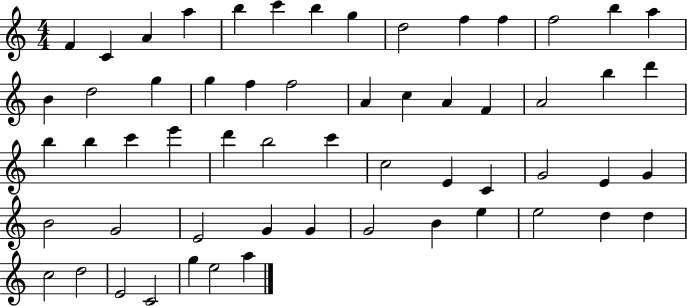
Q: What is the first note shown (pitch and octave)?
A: F4